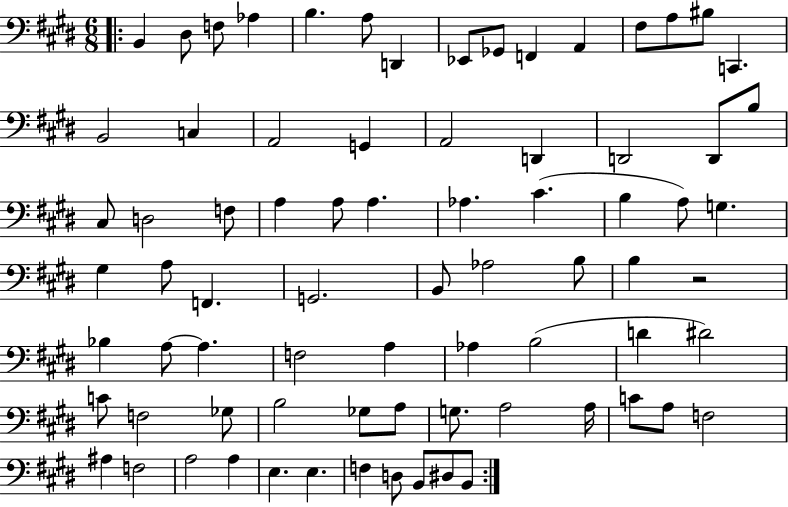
X:1
T:
M:6/8
L:1/8
K:E clef=bass
|: B,,2 D, =F, _A,2 | B,3 A, =D,,2 | _E,, _G,, =F,,2 A,,2 | F, A, ^B, =C,,3 |
B,,4 =C,2 | A,,4 =G,,2 | A,,4 =D,,2 | =D,,4 =D,, B, |
C, =D,4 =F, | A,2 A, A,3 | _A,3 (C3 | B,2 A,) =G,3 |
G,2 A, =F,,3 | =G,,6 | B,, _A,4 B, | B,2 z4 |
_B,2 A,- A,3 | =F,4 A,2 | _A,2 (B,4 | =D2 ^D4) |
=C =F,4 _G, | B,4 _G, A, | =G,3/2 A,4 A,/2 | =C A, =F,4 |
^A,2 =F,4 | A,4 A,2 | E,3 E,3 | =F,2 =D, B,, ^D, B,, :|